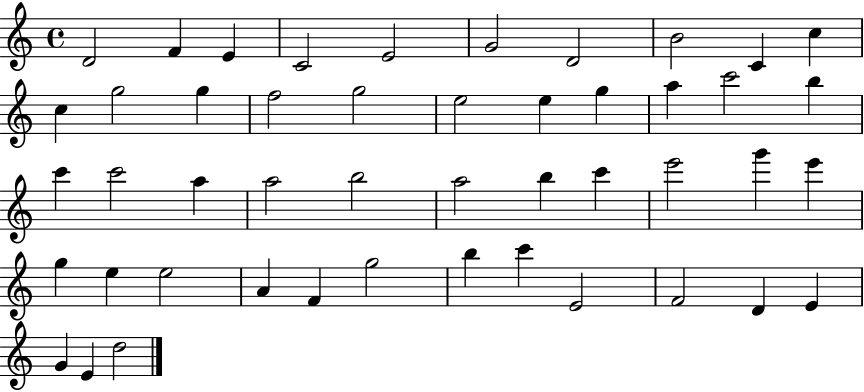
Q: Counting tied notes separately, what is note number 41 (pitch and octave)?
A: E4